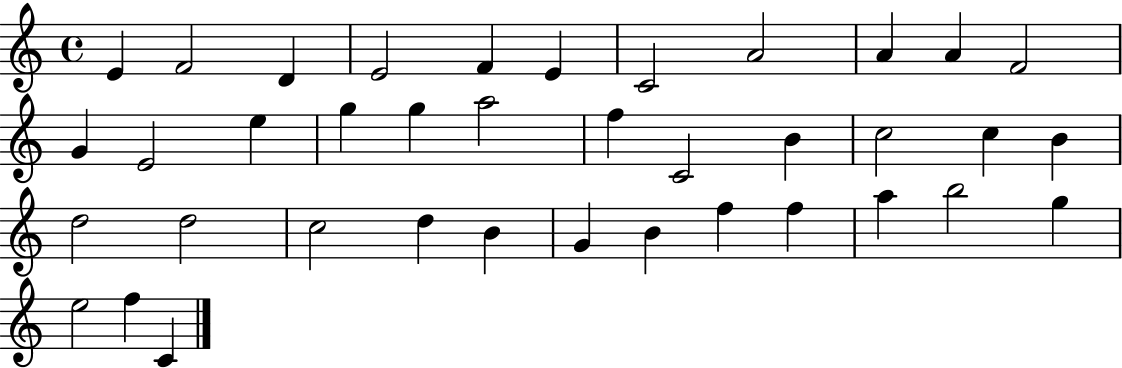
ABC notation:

X:1
T:
M:C
L:1/8
K:C
E2 F4 D2 | E4 F2 E2 | C4 A4 | A2 A2 F4 |
G2 E4 e2 | g2 g2 a4 | f2 C4 B2 | c4 c2 B2 |
d4 d4 | c4 d2 B2 | G2 B2 f2 f2 | a2 b4 g2 |
e4 f2 C2 |]